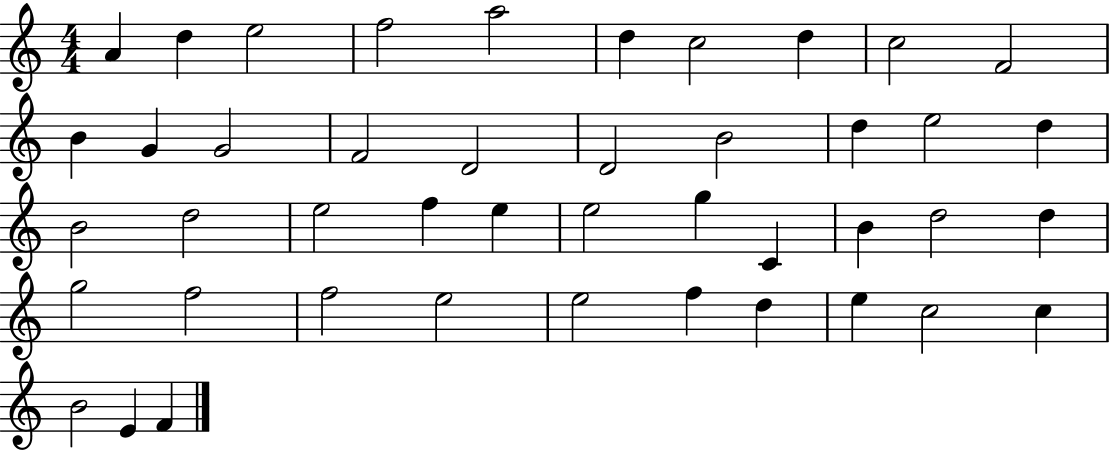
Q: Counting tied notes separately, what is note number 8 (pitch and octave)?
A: D5